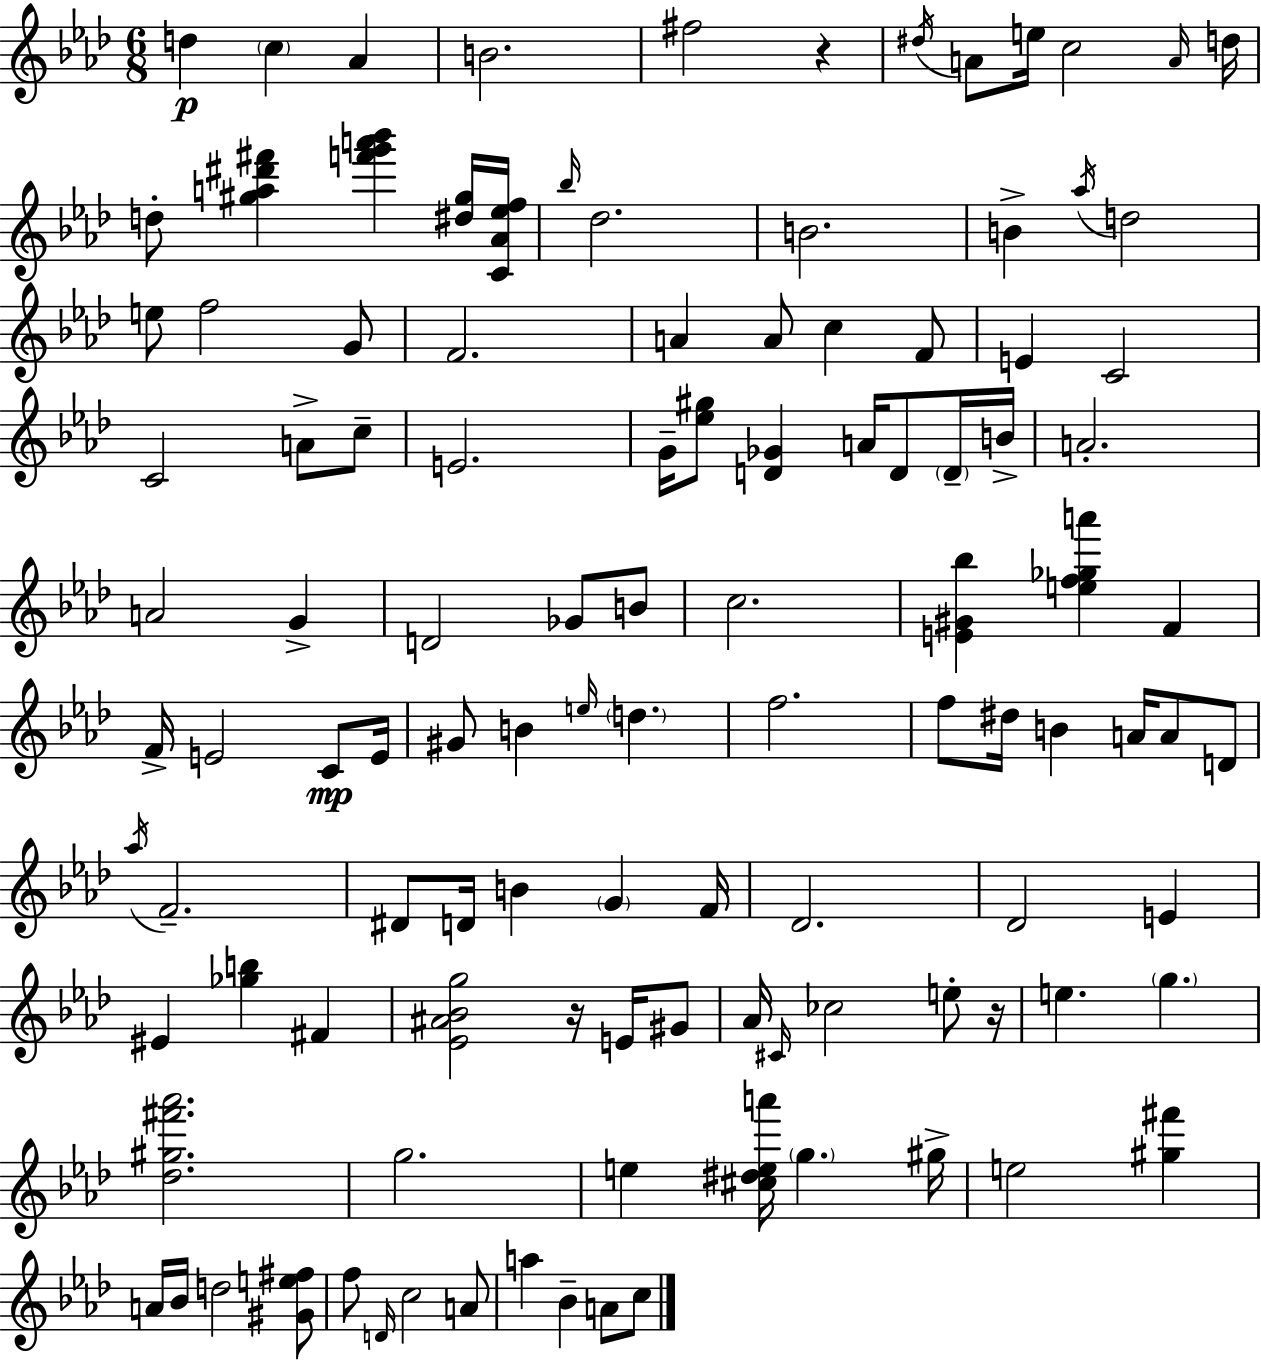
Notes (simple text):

D5/q C5/q Ab4/q B4/h. F#5/h R/q {D#5/s} A4/e E5/s C5/h {A4/s} D5/s D5/e [G#5,A5,D#6,F#6]/q [F6,G6,A6,Bb6]/q [D#5,G#5]/s [C4,Ab4,Eb5,F5]/s {Bb5/s} Db5/h. B4/h. B4/q {Ab5/s} D5/h E5/e F5/h G4/e F4/h. A4/q A4/e C5/q F4/e E4/q C4/h C4/h A4/e C5/e E4/h. G4/s [Eb5,G#5]/e [D4,Gb4]/q A4/s D4/e D4/s B4/s A4/h. A4/h G4/q D4/h Gb4/e B4/e C5/h. [E4,G#4,Bb5]/q [E5,F5,Gb5,A6]/q F4/q F4/s E4/h C4/e E4/s G#4/e B4/q {E5/s} D5/q. F5/h. F5/e D#5/s B4/q A4/s A4/e D4/e {Ab5/s} F4/h. D#4/e D4/s B4/q G4/q F4/s Db4/h. Db4/h E4/q E#4/q [Gb5,B5]/q F#4/q [Eb4,A#4,Bb4,G5]/h R/s E4/s G#4/e Ab4/s {C#4/s} Cb5/h E5/e R/s E5/q. G5/q. [Db5,G#5,F#6,Ab6]/h. G5/h. E5/q [C#5,D#5,E5,A6]/s G5/q. G#5/s E5/h [G#5,F#6]/q A4/s Bb4/s D5/h [G#4,E5,F#5]/e F5/e {D4/s} C5/h A4/e A5/q Bb4/q A4/e C5/e